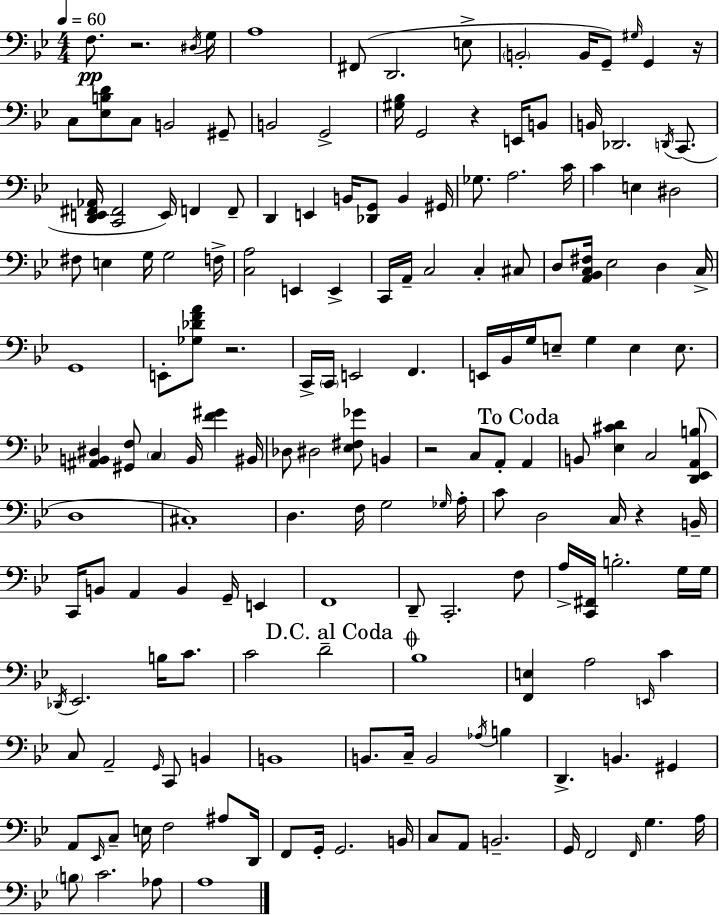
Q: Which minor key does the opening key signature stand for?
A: G minor